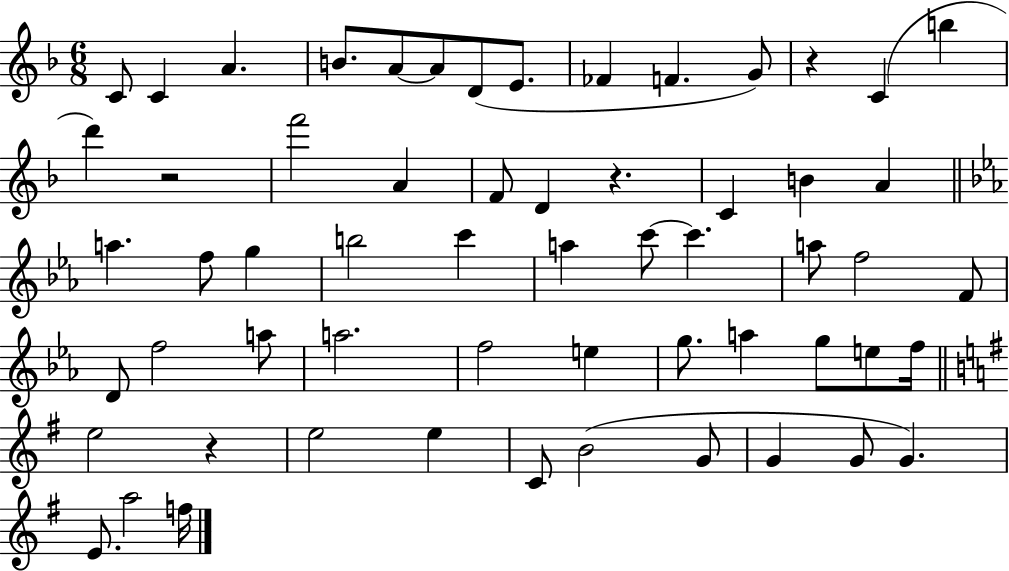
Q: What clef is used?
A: treble